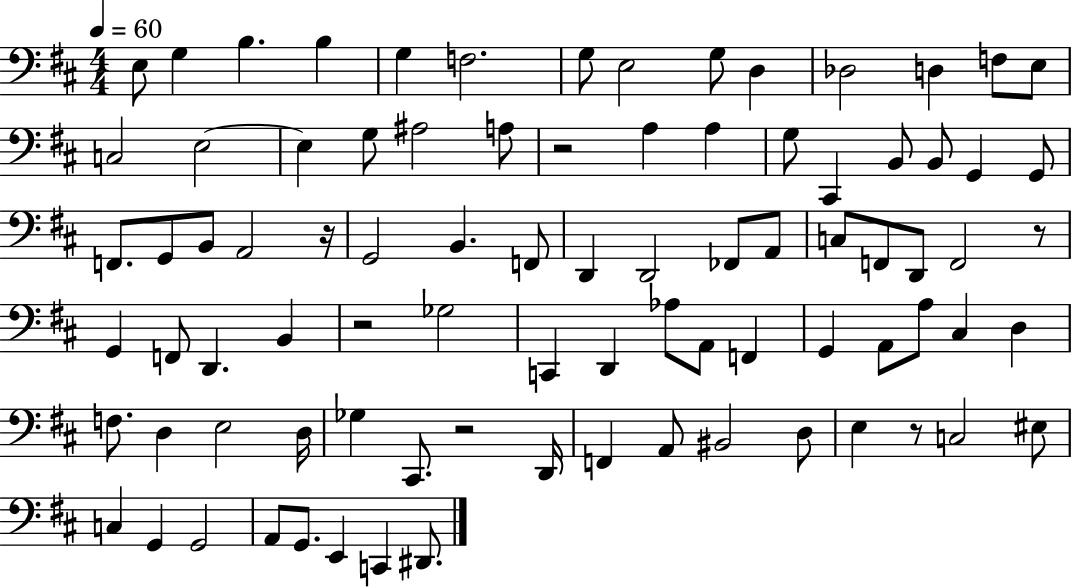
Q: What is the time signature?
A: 4/4